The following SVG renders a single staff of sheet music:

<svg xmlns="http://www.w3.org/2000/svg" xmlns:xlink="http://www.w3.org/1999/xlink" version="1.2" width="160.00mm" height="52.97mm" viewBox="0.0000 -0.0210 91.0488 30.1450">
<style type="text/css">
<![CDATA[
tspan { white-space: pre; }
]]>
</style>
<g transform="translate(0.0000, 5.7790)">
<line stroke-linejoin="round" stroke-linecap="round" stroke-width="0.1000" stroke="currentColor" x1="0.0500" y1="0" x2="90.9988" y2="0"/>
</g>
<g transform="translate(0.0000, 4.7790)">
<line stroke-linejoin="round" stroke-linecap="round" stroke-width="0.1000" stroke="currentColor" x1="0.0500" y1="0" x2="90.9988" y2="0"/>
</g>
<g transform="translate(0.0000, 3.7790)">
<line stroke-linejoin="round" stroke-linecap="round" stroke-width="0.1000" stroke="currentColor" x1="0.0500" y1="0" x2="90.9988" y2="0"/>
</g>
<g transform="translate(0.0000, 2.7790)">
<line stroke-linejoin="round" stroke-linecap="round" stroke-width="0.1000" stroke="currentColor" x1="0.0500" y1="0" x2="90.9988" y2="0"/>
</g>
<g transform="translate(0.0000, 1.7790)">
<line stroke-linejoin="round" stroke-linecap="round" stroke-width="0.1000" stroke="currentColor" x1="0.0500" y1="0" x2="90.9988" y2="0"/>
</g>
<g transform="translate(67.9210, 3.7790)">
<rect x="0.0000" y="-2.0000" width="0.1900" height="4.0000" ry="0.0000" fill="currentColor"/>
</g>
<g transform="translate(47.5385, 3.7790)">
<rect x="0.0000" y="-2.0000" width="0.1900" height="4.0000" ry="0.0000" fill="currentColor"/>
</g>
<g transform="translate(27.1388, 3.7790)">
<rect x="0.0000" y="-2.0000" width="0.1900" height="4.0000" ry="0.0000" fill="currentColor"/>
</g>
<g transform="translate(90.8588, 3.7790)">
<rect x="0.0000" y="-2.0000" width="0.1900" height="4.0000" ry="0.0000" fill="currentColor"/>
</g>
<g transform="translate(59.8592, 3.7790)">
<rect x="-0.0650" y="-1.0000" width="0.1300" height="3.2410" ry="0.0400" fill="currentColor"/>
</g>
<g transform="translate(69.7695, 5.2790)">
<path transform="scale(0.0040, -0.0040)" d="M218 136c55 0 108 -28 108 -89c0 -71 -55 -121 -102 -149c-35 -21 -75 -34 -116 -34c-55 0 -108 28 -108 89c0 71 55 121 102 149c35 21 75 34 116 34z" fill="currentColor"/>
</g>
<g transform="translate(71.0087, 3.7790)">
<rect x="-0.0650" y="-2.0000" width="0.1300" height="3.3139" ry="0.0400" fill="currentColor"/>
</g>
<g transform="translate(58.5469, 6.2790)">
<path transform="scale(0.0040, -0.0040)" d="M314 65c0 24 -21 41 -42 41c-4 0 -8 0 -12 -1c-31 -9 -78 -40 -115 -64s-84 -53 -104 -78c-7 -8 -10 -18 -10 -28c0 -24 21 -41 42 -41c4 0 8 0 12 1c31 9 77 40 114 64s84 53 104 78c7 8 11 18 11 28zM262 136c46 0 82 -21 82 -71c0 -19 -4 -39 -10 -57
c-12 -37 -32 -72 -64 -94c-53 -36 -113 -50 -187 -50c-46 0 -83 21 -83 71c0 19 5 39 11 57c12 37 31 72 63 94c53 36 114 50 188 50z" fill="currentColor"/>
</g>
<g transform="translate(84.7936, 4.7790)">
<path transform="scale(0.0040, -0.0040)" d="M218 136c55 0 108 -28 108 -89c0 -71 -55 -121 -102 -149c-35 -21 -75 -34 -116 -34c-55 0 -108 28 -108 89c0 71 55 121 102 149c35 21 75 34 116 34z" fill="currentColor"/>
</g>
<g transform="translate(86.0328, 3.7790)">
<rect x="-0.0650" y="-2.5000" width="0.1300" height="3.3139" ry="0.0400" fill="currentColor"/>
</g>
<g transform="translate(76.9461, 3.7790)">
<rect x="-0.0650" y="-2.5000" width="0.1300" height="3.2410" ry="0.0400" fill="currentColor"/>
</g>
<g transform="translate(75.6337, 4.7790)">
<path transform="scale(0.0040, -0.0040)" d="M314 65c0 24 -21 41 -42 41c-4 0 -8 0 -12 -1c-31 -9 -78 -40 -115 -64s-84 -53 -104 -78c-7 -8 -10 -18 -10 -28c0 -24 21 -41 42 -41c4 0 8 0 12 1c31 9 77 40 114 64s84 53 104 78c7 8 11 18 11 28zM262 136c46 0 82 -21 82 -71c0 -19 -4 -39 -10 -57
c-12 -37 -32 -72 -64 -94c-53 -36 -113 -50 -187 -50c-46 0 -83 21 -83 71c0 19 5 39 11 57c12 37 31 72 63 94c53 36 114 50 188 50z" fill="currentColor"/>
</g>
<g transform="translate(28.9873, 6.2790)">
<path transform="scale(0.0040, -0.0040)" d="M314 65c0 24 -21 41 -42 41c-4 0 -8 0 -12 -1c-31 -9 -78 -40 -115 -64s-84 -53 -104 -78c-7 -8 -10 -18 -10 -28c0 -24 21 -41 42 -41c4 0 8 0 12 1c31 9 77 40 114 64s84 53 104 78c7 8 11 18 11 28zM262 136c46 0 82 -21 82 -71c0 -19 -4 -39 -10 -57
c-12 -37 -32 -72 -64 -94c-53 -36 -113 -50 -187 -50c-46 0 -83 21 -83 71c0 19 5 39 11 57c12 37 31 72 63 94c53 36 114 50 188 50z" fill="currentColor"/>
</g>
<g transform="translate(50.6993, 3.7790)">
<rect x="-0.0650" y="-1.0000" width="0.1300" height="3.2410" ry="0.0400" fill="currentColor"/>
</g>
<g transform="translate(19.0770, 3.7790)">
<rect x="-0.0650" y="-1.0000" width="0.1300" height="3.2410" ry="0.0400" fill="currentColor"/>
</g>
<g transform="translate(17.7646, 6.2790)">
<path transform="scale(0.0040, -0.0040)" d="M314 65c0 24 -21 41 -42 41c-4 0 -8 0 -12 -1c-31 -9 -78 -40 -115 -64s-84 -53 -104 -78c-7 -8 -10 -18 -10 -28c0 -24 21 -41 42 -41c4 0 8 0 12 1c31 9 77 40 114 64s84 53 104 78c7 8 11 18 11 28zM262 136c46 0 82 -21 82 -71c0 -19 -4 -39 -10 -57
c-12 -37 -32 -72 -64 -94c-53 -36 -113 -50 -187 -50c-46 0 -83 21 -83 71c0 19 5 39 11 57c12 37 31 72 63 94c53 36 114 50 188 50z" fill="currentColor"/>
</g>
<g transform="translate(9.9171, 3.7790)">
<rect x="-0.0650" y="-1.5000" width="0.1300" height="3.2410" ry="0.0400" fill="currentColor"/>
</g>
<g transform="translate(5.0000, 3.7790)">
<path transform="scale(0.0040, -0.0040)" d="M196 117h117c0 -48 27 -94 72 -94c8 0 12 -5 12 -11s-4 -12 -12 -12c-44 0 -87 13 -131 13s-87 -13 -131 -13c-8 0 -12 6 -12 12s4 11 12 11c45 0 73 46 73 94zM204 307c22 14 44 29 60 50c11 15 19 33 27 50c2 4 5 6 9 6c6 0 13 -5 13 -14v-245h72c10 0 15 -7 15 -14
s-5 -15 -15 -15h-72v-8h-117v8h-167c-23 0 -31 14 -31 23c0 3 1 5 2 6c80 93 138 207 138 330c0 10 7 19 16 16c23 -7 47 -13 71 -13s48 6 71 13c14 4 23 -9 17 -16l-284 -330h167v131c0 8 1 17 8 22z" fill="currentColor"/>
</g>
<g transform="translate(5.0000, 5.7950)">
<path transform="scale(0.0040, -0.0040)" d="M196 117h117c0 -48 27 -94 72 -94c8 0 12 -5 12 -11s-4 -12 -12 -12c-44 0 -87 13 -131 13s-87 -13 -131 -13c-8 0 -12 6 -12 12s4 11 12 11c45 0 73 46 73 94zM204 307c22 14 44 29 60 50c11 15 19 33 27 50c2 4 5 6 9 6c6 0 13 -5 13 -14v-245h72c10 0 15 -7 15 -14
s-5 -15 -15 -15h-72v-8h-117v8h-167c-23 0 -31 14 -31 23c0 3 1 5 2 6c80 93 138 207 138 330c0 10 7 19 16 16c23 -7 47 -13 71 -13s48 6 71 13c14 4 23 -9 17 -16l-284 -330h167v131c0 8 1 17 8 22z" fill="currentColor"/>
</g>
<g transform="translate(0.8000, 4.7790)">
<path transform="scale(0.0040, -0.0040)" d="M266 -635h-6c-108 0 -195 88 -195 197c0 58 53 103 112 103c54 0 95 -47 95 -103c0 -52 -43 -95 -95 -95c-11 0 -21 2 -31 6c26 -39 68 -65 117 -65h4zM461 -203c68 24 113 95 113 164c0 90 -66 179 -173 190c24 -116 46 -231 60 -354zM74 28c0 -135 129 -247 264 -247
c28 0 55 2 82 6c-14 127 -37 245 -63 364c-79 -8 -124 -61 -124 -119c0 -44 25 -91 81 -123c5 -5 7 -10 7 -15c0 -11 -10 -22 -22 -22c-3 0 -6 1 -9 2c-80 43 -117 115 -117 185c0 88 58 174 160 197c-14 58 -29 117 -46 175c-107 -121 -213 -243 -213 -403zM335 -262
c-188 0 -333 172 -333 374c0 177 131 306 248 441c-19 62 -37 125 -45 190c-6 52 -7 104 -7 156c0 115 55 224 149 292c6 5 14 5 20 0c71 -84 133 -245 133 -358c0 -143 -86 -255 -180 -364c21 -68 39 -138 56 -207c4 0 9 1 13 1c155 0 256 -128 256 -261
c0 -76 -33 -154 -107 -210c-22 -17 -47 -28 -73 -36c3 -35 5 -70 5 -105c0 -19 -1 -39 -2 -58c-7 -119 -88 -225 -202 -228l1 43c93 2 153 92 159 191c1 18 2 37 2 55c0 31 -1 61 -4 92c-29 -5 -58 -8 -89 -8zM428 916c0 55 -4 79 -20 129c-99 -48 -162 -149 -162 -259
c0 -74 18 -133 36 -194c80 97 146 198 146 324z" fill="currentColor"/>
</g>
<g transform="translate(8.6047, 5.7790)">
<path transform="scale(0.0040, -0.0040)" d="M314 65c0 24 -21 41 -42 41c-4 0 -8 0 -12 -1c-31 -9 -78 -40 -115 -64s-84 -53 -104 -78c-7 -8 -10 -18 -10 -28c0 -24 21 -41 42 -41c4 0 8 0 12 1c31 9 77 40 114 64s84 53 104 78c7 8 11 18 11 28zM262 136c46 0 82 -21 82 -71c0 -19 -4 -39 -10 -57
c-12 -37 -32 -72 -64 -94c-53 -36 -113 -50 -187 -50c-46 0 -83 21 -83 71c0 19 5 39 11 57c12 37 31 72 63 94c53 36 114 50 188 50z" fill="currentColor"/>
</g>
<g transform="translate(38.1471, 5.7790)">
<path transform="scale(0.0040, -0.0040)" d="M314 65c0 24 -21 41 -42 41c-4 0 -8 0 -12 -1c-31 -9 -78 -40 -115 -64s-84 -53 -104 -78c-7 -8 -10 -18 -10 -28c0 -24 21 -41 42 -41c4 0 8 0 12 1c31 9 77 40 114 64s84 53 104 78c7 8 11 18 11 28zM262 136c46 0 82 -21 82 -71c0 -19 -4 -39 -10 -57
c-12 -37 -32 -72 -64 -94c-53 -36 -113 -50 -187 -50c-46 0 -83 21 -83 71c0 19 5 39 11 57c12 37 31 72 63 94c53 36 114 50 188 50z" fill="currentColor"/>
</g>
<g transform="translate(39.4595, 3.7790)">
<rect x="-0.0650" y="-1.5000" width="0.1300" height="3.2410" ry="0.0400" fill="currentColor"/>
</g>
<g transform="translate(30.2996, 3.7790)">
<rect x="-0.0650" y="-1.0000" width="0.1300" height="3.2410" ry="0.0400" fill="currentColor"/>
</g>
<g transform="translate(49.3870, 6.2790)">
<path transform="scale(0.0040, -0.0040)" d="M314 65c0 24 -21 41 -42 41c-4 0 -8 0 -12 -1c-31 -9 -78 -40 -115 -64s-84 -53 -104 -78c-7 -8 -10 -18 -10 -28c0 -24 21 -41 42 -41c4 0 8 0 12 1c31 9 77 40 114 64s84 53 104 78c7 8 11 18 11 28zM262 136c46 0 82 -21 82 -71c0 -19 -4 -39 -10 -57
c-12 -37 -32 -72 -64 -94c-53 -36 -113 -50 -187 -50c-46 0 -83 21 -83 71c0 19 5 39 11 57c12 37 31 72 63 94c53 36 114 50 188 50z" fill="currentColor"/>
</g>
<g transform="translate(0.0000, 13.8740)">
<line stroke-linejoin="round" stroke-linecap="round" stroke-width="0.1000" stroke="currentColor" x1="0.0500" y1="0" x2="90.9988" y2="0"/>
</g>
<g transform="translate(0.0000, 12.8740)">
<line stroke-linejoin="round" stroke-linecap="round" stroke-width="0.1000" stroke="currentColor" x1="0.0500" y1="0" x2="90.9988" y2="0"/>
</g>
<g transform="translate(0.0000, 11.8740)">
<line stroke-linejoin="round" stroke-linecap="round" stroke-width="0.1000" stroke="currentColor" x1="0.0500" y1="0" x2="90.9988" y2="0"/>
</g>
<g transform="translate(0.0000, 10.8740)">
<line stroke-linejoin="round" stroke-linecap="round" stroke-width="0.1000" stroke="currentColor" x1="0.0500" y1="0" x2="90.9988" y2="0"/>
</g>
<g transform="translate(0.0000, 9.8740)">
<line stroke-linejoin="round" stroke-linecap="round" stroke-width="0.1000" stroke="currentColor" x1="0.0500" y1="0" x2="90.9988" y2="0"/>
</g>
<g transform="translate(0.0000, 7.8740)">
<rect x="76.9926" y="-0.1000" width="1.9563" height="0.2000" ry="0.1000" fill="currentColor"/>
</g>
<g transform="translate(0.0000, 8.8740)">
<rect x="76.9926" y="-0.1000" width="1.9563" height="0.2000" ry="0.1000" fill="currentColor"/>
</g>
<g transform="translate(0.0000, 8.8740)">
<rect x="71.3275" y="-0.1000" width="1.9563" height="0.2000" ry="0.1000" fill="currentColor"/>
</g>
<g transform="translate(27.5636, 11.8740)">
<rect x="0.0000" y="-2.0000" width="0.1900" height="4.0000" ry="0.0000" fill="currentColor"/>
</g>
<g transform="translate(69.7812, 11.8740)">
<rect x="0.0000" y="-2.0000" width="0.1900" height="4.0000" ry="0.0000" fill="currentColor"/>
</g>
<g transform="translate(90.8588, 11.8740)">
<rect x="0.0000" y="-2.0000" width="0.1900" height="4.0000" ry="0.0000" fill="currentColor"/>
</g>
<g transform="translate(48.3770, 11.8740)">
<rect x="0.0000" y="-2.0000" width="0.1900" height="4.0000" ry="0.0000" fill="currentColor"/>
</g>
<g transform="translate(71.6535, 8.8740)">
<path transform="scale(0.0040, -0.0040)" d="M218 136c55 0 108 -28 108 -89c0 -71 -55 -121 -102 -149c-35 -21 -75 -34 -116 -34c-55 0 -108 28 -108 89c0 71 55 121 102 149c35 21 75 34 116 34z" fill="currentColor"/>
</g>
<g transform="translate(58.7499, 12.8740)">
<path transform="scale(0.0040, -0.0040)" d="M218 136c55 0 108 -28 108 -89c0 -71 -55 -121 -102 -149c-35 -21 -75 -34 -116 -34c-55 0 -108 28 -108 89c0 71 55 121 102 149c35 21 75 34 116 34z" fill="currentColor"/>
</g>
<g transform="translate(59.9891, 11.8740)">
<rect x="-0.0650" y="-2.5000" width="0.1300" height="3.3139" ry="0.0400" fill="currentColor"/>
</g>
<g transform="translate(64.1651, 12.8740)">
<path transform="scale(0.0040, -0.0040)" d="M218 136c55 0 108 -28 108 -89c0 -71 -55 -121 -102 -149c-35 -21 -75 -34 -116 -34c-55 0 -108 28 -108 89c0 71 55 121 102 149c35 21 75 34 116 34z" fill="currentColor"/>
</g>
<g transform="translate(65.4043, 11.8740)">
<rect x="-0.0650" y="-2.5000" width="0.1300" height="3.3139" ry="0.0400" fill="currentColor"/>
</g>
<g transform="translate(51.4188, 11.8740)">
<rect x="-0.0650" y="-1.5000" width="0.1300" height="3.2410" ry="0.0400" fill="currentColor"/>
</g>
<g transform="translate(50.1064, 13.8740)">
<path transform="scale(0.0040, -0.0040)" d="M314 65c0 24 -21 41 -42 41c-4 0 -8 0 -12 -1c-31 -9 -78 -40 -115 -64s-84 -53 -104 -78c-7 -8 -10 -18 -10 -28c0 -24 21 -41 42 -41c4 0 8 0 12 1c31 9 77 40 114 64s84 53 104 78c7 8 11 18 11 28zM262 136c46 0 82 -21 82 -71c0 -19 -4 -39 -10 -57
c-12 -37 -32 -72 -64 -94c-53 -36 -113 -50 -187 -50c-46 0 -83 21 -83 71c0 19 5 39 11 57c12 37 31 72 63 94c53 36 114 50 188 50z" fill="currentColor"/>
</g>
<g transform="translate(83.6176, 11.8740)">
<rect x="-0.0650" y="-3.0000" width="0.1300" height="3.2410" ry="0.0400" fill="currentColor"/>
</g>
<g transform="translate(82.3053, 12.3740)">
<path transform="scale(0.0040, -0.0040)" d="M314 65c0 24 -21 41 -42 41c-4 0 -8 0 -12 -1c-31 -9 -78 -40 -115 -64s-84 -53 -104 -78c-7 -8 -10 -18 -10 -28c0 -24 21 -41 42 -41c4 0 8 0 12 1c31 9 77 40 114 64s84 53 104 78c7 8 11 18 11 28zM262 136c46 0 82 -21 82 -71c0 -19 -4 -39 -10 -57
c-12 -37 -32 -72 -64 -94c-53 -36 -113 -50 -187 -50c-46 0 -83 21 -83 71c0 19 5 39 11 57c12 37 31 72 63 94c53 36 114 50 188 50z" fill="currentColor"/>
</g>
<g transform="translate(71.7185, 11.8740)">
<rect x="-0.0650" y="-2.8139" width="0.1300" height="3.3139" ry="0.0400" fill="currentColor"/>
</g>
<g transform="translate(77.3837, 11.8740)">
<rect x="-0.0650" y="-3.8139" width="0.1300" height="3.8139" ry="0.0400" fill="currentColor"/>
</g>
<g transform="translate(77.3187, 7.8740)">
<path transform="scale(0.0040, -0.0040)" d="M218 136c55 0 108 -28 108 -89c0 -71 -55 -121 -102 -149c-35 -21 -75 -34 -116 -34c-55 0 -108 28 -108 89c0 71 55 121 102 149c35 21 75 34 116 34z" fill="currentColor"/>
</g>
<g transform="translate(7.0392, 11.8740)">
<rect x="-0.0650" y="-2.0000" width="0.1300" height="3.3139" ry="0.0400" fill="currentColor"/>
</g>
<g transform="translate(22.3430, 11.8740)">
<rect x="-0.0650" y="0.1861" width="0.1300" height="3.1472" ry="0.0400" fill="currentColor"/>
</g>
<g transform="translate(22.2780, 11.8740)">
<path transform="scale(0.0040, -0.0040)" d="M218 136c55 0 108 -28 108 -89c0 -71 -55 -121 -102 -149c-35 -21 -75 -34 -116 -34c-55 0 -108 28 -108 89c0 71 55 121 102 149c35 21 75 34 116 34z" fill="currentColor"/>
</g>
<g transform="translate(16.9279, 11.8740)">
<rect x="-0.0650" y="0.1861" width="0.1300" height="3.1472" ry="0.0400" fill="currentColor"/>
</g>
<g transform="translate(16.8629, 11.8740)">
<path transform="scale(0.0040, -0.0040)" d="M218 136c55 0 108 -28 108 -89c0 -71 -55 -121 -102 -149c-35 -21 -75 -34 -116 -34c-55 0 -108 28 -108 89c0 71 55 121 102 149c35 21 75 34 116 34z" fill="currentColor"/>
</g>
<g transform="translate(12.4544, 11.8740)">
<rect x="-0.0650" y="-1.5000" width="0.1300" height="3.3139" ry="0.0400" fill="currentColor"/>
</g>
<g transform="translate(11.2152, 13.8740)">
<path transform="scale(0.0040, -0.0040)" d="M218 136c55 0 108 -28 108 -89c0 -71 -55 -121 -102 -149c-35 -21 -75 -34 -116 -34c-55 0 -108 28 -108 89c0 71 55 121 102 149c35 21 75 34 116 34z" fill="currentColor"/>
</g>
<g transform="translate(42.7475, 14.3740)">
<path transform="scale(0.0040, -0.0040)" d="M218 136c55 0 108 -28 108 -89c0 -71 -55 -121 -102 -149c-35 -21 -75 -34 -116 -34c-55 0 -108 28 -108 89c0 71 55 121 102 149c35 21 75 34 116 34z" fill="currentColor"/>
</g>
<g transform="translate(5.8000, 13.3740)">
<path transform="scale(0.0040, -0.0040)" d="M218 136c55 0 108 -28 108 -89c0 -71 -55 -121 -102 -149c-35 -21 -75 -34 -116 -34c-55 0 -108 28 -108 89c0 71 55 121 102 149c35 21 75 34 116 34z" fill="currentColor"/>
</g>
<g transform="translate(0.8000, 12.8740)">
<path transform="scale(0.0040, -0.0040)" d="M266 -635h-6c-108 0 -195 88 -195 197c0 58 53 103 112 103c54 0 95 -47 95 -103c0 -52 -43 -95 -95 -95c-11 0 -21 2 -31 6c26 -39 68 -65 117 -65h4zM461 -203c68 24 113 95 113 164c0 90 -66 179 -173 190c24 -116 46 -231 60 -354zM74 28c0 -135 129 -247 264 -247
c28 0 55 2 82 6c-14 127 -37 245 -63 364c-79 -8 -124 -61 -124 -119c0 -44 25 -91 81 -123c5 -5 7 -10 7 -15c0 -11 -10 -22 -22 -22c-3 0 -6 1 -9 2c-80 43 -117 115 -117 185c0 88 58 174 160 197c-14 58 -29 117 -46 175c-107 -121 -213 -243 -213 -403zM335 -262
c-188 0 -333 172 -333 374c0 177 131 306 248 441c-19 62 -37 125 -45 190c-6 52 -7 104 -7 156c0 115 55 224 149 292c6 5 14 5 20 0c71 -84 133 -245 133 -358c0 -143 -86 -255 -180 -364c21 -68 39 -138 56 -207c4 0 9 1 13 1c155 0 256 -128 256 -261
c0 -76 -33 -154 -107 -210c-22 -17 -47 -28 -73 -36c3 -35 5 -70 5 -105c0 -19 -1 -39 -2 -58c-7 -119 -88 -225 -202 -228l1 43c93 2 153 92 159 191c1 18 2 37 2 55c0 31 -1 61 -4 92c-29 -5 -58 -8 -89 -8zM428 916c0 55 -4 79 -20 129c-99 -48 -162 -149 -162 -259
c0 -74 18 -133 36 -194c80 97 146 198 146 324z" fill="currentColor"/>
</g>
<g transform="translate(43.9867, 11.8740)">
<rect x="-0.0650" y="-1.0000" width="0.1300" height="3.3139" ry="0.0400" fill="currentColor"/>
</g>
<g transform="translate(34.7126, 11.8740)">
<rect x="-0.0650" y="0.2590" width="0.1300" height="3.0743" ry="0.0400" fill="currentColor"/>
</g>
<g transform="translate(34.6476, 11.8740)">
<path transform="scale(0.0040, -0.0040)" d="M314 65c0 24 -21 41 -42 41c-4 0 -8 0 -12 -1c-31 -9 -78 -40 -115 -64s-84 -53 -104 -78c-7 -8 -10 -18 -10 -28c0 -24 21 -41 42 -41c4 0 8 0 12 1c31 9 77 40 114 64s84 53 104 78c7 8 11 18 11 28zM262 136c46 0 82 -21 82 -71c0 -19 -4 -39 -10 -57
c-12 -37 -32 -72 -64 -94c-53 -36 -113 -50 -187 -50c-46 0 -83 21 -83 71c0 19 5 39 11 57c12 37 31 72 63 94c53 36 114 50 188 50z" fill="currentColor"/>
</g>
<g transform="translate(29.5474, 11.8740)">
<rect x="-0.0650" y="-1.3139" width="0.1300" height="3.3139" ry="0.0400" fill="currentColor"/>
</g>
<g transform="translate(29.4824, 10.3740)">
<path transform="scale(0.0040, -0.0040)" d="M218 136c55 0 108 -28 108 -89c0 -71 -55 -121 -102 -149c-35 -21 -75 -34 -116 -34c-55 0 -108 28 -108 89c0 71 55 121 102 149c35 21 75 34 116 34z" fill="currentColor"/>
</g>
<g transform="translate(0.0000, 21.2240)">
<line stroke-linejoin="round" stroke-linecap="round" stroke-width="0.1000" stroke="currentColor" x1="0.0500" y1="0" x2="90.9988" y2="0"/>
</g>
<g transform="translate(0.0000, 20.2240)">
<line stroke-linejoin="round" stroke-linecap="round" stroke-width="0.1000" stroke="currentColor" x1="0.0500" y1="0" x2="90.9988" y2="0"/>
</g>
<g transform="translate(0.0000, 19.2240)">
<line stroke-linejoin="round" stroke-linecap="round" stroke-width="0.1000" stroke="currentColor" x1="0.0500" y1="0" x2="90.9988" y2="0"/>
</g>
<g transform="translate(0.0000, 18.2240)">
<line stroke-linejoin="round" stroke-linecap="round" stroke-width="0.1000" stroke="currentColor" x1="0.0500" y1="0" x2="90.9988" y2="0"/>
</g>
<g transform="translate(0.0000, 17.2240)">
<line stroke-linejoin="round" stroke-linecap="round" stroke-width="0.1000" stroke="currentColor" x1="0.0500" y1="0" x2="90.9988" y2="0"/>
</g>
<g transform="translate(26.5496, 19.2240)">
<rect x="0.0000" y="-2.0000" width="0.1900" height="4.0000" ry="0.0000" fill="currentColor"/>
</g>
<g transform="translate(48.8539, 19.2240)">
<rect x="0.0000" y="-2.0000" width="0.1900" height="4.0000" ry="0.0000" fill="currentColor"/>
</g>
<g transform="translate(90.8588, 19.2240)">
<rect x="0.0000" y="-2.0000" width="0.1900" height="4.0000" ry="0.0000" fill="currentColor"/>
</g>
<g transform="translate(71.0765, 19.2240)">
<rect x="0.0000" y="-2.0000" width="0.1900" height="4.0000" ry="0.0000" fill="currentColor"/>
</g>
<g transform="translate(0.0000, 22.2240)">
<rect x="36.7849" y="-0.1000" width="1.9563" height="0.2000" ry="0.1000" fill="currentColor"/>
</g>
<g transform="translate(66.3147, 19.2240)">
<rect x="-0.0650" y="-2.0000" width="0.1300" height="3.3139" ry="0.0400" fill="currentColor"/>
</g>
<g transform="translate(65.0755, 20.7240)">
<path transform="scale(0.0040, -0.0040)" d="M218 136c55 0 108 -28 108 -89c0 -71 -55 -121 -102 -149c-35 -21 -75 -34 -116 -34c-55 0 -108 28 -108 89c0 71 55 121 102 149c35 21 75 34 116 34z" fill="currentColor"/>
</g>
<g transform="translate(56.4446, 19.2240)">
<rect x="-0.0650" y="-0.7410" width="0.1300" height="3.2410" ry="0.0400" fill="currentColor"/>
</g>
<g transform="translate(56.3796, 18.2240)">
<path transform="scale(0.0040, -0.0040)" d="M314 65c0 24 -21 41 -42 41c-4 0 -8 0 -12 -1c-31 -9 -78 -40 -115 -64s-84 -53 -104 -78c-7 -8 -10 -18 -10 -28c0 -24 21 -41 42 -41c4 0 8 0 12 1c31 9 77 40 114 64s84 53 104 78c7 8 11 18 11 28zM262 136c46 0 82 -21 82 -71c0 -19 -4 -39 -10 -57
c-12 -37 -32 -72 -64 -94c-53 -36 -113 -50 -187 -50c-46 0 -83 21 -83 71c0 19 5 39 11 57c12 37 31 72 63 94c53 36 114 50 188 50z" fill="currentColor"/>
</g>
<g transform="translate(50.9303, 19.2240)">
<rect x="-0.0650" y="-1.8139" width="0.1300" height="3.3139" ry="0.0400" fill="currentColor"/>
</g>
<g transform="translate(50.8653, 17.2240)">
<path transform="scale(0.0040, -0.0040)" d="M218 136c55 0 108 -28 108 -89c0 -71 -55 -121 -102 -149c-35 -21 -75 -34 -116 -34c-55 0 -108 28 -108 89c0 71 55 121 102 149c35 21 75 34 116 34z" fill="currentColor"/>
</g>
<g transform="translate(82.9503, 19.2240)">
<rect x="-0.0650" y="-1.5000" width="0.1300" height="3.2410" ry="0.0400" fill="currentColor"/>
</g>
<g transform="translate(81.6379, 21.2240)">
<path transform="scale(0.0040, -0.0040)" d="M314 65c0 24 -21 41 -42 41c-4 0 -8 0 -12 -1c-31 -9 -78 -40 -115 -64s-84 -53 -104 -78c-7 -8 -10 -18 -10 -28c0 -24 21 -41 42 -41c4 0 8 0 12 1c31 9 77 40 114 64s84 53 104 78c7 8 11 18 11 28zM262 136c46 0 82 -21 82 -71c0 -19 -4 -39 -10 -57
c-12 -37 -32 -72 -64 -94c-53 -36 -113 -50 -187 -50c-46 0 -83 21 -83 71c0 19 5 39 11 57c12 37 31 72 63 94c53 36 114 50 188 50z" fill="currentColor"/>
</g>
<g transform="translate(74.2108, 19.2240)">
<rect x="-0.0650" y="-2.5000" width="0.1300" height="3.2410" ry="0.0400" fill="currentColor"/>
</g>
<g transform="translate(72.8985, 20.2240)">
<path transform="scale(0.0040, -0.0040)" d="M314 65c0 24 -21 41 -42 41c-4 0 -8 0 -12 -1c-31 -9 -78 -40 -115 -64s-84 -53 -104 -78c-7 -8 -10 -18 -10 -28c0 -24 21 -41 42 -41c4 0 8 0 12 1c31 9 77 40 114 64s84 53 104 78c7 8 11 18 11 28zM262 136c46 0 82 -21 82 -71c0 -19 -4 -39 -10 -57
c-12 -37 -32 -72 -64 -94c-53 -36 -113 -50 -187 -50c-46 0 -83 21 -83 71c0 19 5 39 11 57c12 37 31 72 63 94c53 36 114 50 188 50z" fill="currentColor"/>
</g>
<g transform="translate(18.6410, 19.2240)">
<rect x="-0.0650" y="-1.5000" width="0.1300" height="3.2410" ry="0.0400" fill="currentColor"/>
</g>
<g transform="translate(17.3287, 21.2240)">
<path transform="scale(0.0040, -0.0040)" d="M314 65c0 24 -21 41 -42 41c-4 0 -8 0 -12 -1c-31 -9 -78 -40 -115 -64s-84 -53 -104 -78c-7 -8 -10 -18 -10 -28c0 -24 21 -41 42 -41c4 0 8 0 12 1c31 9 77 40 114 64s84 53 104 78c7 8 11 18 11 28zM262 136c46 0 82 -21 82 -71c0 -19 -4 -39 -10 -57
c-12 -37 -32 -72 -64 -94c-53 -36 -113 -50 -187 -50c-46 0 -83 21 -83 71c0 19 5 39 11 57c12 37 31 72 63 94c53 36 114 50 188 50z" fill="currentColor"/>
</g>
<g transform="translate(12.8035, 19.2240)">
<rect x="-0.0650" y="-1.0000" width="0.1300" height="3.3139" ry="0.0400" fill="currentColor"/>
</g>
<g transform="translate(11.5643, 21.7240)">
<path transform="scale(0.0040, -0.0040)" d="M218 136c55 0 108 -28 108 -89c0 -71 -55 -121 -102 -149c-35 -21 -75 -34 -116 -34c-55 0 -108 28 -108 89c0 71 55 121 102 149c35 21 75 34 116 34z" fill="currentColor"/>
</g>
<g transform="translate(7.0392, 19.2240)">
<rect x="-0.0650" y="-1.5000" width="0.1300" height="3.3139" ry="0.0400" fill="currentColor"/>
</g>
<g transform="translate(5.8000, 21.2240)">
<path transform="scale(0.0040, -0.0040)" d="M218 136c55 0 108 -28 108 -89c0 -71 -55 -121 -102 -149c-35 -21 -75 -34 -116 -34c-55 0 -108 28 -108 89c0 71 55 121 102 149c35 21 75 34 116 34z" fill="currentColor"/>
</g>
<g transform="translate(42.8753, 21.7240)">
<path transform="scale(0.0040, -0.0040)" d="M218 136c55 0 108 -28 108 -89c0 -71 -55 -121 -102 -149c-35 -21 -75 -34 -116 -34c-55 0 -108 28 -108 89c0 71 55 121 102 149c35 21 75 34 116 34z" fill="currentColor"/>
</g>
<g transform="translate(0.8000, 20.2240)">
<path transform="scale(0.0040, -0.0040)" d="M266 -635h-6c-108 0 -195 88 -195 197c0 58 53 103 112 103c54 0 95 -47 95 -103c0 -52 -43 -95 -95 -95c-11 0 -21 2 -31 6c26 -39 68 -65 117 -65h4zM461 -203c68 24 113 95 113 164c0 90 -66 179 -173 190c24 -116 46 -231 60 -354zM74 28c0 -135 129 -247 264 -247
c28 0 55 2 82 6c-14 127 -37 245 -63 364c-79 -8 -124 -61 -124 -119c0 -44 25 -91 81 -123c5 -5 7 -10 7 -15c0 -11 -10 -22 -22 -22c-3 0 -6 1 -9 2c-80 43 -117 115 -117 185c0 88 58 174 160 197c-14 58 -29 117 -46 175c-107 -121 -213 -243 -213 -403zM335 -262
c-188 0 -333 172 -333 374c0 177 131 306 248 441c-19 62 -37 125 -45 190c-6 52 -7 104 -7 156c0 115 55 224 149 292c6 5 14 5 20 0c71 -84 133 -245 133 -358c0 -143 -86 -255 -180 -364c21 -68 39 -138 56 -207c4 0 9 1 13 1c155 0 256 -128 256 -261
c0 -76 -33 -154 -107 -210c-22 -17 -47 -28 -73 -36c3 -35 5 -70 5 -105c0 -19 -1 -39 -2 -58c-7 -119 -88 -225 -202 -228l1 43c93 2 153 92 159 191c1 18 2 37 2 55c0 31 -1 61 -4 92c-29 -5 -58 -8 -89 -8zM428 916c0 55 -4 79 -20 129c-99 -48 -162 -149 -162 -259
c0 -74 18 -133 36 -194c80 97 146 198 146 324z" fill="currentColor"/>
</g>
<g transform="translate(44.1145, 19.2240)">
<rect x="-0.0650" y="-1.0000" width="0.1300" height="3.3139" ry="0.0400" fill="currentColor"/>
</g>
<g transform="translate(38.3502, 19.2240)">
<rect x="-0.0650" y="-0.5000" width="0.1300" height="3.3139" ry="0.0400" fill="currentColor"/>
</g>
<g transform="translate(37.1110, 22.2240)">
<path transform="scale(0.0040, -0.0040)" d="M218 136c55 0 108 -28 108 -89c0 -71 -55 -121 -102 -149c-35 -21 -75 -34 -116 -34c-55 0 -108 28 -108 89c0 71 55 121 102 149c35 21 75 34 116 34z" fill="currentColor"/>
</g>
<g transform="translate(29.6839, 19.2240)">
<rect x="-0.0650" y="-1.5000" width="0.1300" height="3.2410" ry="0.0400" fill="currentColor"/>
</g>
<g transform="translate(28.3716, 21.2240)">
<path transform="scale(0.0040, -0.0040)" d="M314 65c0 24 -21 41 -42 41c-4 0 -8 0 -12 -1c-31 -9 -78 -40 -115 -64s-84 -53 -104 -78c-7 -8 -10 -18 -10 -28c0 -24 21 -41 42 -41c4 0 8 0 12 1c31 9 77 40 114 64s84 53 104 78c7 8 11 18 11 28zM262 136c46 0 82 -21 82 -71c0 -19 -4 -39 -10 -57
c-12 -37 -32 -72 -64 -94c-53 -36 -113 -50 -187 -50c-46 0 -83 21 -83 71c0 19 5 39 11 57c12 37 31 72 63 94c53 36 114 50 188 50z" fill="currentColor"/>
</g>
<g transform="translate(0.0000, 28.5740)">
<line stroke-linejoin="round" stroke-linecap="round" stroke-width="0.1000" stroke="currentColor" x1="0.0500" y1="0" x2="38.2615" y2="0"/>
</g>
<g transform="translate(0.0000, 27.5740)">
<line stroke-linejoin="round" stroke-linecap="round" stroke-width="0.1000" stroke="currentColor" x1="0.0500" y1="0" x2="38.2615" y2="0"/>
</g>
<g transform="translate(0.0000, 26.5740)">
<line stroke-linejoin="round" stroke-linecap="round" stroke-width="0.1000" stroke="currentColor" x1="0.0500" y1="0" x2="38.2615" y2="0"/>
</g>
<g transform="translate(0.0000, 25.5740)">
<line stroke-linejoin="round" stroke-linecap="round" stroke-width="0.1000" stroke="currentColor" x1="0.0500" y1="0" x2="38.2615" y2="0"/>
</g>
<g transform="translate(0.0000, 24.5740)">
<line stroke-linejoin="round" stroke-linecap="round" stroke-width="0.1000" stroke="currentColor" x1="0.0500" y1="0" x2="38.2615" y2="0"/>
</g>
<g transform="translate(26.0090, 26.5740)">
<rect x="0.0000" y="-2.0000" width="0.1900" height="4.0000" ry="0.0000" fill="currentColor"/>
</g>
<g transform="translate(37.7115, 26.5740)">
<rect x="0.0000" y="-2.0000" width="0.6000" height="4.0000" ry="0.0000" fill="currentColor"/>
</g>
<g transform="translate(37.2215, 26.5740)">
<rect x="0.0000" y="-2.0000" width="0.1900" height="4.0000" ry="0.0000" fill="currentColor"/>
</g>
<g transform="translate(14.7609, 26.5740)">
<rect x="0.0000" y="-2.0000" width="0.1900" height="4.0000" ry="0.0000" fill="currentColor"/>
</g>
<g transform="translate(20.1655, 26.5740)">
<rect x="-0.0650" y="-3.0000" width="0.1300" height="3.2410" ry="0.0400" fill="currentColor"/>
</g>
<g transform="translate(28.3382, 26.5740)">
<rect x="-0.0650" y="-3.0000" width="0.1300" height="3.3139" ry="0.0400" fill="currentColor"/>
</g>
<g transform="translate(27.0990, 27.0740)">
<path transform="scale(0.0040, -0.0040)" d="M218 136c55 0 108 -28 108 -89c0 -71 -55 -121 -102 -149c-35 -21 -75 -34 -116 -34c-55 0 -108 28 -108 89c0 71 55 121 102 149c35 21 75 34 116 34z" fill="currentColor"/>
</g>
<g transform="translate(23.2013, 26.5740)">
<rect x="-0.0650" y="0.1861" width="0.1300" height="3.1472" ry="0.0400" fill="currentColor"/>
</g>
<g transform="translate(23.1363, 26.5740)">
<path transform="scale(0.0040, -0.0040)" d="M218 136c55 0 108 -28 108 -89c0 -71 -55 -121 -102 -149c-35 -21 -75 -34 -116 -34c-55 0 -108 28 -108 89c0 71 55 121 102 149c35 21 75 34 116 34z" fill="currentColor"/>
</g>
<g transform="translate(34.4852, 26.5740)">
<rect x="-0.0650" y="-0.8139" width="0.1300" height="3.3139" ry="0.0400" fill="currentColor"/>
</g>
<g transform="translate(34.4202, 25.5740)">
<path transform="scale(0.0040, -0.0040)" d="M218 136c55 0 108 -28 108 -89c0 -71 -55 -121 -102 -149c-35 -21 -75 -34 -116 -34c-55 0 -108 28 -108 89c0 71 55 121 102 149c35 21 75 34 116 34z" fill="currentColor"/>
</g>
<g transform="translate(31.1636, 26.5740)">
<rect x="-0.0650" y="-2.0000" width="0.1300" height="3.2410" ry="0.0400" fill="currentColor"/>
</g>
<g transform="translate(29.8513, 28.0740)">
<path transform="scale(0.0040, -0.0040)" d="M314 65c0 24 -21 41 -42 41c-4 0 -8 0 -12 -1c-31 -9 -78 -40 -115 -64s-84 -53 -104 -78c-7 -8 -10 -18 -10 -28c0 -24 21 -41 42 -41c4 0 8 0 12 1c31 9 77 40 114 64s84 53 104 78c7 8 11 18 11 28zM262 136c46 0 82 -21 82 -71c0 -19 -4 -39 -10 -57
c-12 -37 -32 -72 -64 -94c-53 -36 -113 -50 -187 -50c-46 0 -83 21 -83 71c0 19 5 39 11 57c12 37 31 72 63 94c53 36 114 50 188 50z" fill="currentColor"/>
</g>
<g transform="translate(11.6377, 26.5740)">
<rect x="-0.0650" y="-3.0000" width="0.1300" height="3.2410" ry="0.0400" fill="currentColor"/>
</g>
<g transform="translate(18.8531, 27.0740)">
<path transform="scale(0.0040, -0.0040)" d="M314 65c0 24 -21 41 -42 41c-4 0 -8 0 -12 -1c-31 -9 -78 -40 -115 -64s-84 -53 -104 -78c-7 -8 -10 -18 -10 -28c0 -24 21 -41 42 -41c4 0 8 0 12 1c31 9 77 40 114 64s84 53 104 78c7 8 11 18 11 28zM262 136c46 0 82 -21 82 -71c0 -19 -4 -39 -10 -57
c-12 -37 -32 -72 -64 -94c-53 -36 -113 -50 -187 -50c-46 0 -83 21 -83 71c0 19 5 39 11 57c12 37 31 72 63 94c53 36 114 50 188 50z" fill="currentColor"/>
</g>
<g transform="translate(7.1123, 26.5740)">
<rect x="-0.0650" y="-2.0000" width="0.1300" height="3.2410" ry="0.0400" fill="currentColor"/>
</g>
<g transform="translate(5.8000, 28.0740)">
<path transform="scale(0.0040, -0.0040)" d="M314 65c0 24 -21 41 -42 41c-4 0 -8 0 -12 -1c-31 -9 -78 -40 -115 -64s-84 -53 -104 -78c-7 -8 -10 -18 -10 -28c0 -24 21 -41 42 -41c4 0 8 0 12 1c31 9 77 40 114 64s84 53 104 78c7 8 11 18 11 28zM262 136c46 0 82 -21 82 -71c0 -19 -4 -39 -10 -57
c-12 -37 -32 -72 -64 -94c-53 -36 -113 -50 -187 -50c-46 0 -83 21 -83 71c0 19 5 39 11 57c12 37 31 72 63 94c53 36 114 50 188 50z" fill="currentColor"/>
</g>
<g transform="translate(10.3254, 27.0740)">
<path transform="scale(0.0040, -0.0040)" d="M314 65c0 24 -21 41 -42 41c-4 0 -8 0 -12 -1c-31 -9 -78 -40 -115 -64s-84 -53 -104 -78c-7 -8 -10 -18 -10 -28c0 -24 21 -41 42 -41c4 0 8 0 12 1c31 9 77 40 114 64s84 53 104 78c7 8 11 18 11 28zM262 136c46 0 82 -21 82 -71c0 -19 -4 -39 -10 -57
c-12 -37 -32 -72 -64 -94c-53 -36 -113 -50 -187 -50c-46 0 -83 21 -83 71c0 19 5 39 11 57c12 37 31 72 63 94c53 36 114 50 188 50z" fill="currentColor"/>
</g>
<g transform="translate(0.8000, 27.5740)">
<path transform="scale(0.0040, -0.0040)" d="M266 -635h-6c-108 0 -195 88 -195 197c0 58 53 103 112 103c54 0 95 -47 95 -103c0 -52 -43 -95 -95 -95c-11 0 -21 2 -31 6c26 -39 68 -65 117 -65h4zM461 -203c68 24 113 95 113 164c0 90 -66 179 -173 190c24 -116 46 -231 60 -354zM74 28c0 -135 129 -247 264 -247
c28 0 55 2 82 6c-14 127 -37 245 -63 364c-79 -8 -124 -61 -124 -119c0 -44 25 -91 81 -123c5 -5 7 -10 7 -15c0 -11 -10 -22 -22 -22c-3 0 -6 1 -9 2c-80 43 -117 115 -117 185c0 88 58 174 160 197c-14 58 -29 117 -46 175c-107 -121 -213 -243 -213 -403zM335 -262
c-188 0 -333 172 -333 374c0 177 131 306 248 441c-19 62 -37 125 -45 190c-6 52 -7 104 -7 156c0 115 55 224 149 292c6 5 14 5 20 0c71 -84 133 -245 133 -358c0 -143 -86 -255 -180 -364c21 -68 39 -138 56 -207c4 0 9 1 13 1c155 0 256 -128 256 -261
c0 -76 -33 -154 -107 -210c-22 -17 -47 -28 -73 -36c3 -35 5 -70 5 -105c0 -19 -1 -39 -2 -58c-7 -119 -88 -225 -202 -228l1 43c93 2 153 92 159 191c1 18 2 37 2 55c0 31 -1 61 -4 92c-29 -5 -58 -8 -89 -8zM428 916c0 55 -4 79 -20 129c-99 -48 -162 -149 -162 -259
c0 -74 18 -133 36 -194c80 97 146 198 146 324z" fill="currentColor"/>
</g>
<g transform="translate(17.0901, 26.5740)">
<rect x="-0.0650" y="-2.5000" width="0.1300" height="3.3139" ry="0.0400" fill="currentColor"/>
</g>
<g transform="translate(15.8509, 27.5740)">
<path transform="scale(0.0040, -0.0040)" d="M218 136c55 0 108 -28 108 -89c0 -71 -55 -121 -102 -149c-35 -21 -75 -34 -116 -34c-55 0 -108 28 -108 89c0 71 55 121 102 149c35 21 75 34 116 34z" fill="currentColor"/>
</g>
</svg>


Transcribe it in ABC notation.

X:1
T:
M:4/4
L:1/8
K:C
E4 D4 | D4 E4 | D4 D4 | F2 G4 G2 |
F2 E2 B2 B2 | e2 B4 D2 | E4 G2 G2 | a2 c'2 A4 |
E2 D2 E4 | E4 C2 D2 | f2 d4 F2 | G4 E4 |
F4 A4 | G2 A4 B2 | A2 F4 d2 |]